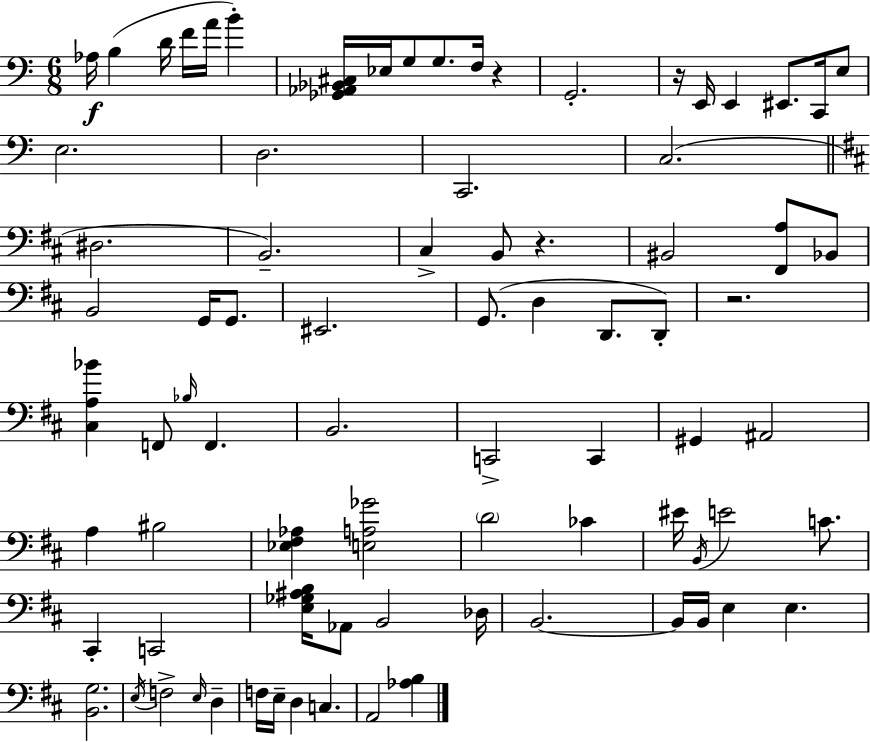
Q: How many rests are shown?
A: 4